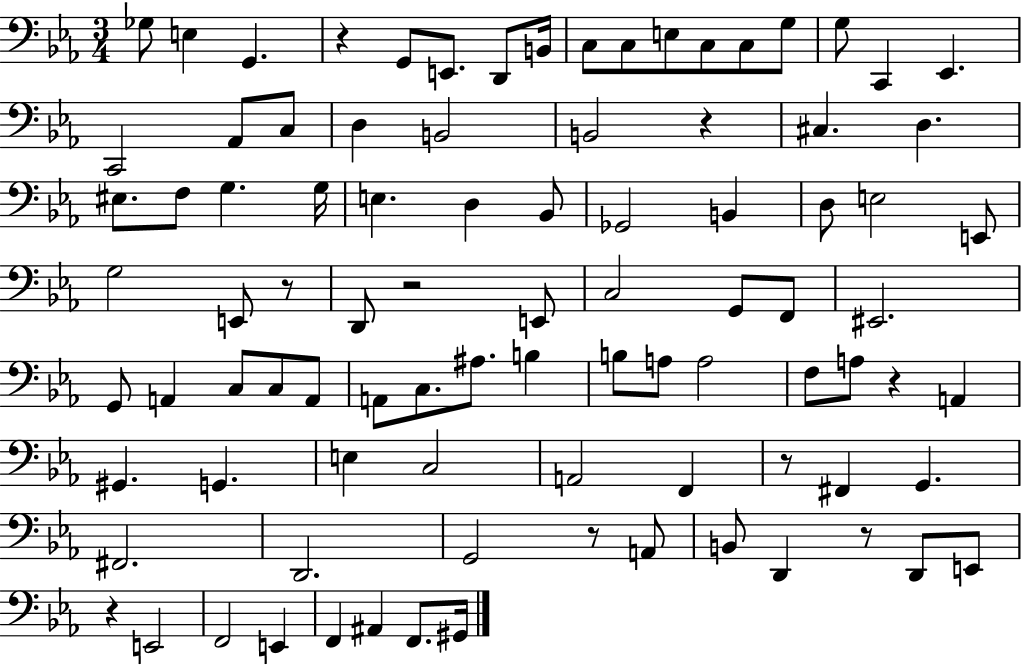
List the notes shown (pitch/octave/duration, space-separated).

Gb3/e E3/q G2/q. R/q G2/e E2/e. D2/e B2/s C3/e C3/e E3/e C3/e C3/e G3/e G3/e C2/q Eb2/q. C2/h Ab2/e C3/e D3/q B2/h B2/h R/q C#3/q. D3/q. E#3/e. F3/e G3/q. G3/s E3/q. D3/q Bb2/e Gb2/h B2/q D3/e E3/h E2/e G3/h E2/e R/e D2/e R/h E2/e C3/h G2/e F2/e E#2/h. G2/e A2/q C3/e C3/e A2/e A2/e C3/e. A#3/e. B3/q B3/e A3/e A3/h F3/e A3/e R/q A2/q G#2/q. G2/q. E3/q C3/h A2/h F2/q R/e F#2/q G2/q. F#2/h. D2/h. G2/h R/e A2/e B2/e D2/q R/e D2/e E2/e R/q E2/h F2/h E2/q F2/q A#2/q F2/e. G#2/s